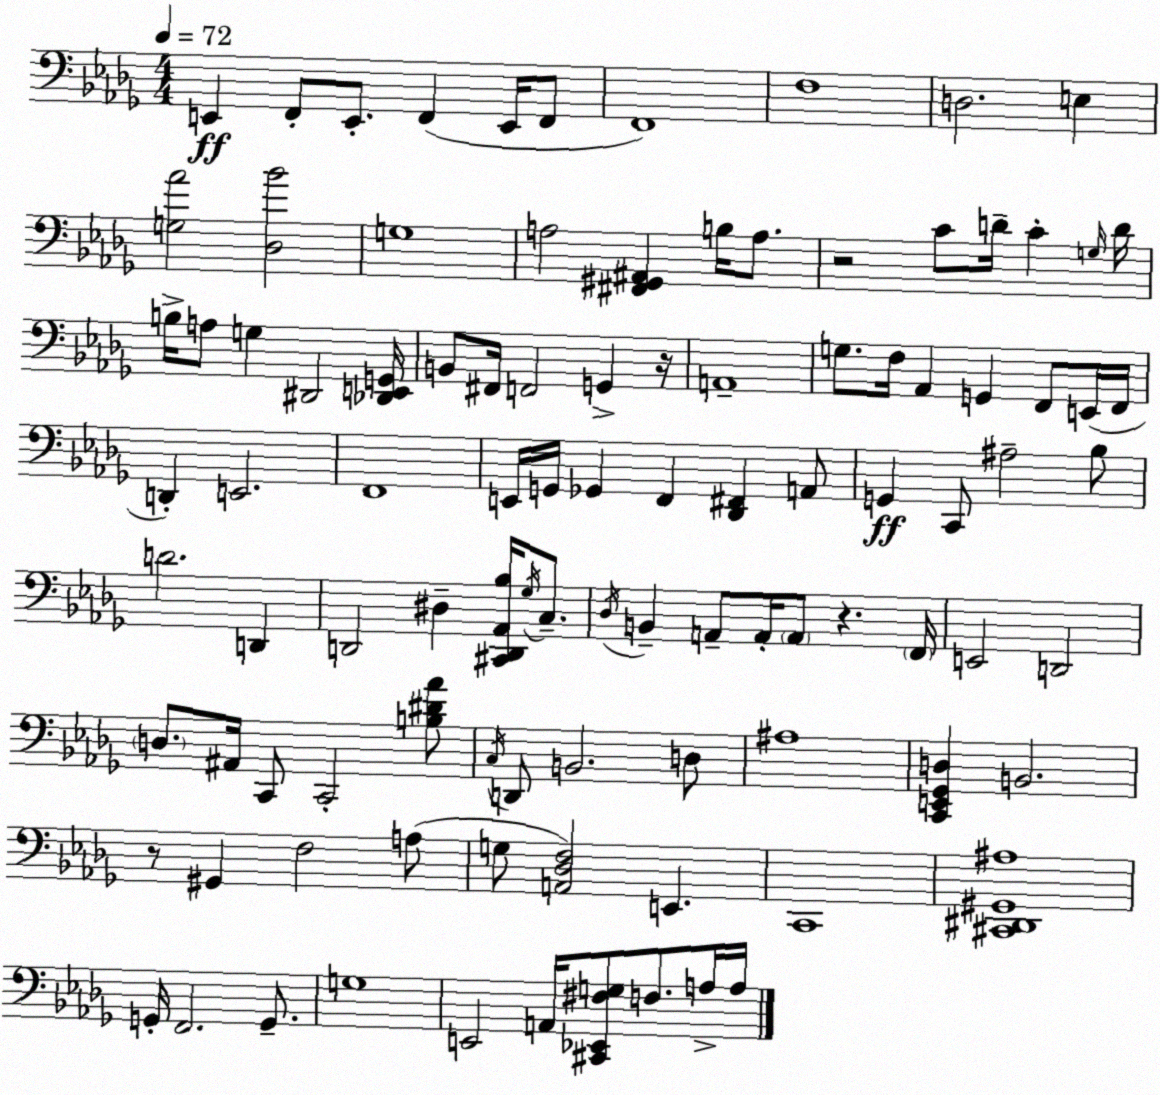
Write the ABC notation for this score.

X:1
T:
M:4/4
L:1/8
Q:1/4=72
K:Bbm clef=bass
!ff!=E,,2 .F,, .=E,,3/2 (F,,2 =E,,/2 F,, | F,,8) | F,8 | =D,6 =E,2 |
[=G,A]4 [D,B]4 | =G,8 | =A,4 [^F,,^G,,^A,,]2 =B,/2 =A,3/2 | z4 C !tenuto!=D/2 .C2 {=G,/2} =D/2 |
!accent!=B,/2 =A, =G,2 ^D,,4 [_D,,=E,,=G,,]/2 | =B,, ^F,,/2 =F,,4 !accent!=G,,2 z/2 | !tenuto!=A,,8 | =G,3/2 F,/2 A,,2 =G,,2 F,, (=E,,/2 F,,/2 |
.=D,,2) =E,,6 | F,,8 | =E,,/2 =G,,/2 _G,,2 F,,2 [D,,^F,,]2 =A,, | !ff!=G,,2 C,, !tenuto!^A,4 B, |
=D6 =D,,2 | =D,,4 !tenuto!^D,2 [^C,,=D,,A,,B,]/2 {/G,/2} !tenuto!=C,3/2 | {/D,/2} !tenuto!=B,,2 !tenuto!=A,, .=A,,/2 =A,, z3 F,,/2 | =E,,4 =D,,4 |
=D,3/2 ^A,,/2 C,, .C,,4 [=B,^D_A] | {/C,/2} =D,, =B,,6 =D, | ^A,8 | [C,,=E,,G,,=D,]2 =B,,6 |
z ^G,,2 F,4 (=A, | =G, [=A,,D,F,]4) =E,,3 | C,,8 | [^C,,^D,,^G,,^A,]8 |
.=G,,/2 F,,6 !tenuto!=G,,3/2 | =G,8 | =E,,4 =A,,/2 [^C,,_E,,^F,=G,] =F,3/2 !accent!=A,/2 =A,/2 |]